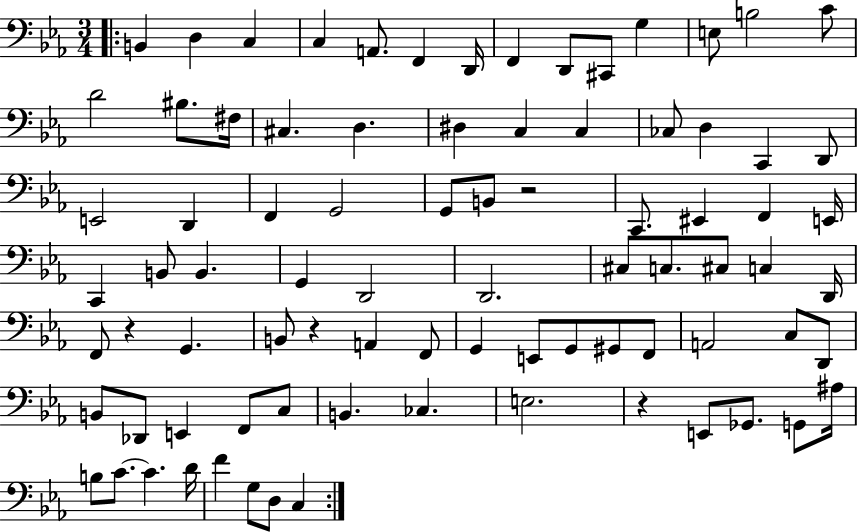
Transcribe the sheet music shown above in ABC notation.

X:1
T:
M:3/4
L:1/8
K:Eb clef=bass
|: =B,,2 D,2 C,2 | C,2 =A,,3/2 F,,2 D,,/2 | F,,2 D,, ^C,, G,2 | =E, =B,4 C |
D4 ^B,3/2 ^F,/2 | ^C,3 D,3 | ^D,2 C,2 C,2 | _C, D,2 =C,,2 D,, |
=E,,4 D,,2 | F,,2 G,,4 | G,, =B,, z4 | C,,3/2 ^E,,2 F,,2 =E,,/2 |
C,,2 =B,, =B,,3 | G,,2 D,,4 | D,,6 | ^C, =C,3/2 ^C, =C,2 D,,/2 |
F,, z2 G,,3 | =B,, z2 =A,,2 F,, | G,,2 =E,, G,, ^G,, F,, | =A,,4 C, D,, |
=B,, _D,, =E,,2 F,, C, | =B,,3 _C,3 | =E,6 | z2 =E,, _G,,3/2 =G,, ^A,/2 |
=B, C3/2- C3 D/2 | F2 G, D, C,2 :|